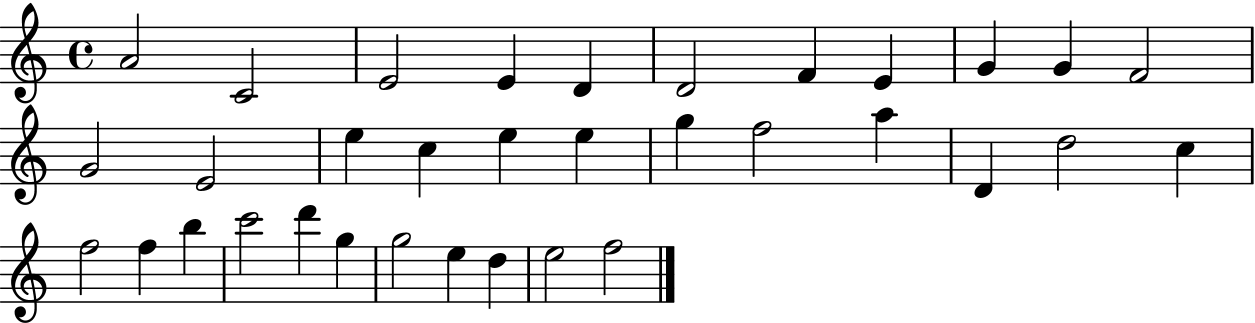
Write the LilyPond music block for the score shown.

{
  \clef treble
  \time 4/4
  \defaultTimeSignature
  \key c \major
  a'2 c'2 | e'2 e'4 d'4 | d'2 f'4 e'4 | g'4 g'4 f'2 | \break g'2 e'2 | e''4 c''4 e''4 e''4 | g''4 f''2 a''4 | d'4 d''2 c''4 | \break f''2 f''4 b''4 | c'''2 d'''4 g''4 | g''2 e''4 d''4 | e''2 f''2 | \break \bar "|."
}